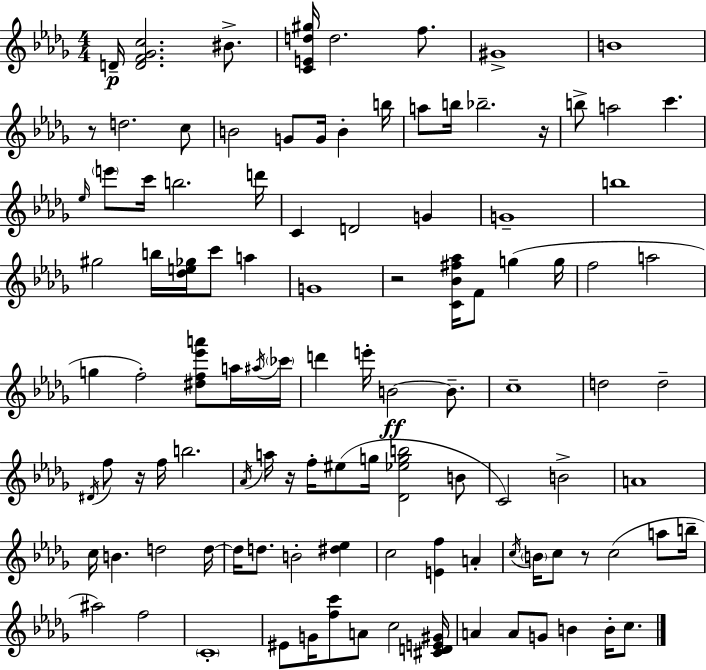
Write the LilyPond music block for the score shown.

{
  \clef treble
  \numericTimeSignature
  \time 4/4
  \key bes \minor
  d'16--\p <d' f' ges' c''>2. bis'8.-> | <c' e' d'' gis''>16 d''2. f''8. | gis'1-> | b'1 | \break r8 d''2. c''8 | b'2 g'8 g'16 b'4-. b''16 | a''8 b''16 bes''2.-- r16 | b''8-> a''2 c'''4. | \break \grace { ees''16 } \parenthesize e'''8 c'''16 b''2. d'''16 | c'4 d'2 g'4 | g'1-- | b''1 | \break gis''2 b''16 <des'' e'' ges''>16 c'''8 a''4 | g'1 | r2 <c' bes' fis'' aes''>16 f'8 g''4( g''16 | f''2 a''2 | \break g''4 f''2-.) <dis'' f'' ees''' a'''>8 a''16 \acciaccatura { ais''16 } \parenthesize ces'''16 | d'''4 e'''16-. b'2~\ff b'8.-- | c''1-- | d''2 d''2-- | \break \acciaccatura { dis'16 } f''8 r16 f''16 b''2. | \acciaccatura { aes'16 } a''16 r16 f''16-. eis''8( g''16 <des' ees'' g'' b''>2 b'8 | c'2) b'2-> | a'1 | \break c''16 b'4. d''2 d''16~ | d''16 d''8. b'2-. <dis'' ees''>4 | c''2 <e' f''>4 a'4-. | \acciaccatura { c''16 } \parenthesize b'16 c''8 r8 c''2( a''8 b''16-- | \break ais''2) f''2 | \parenthesize c'1-. | eis'8 g'16 <f'' c'''>8 a'8 c''2 <cis' d' e' gis'>16 | a'4 a'8 g'8 b'4 b'16-. c''8. | \break \bar "|."
}